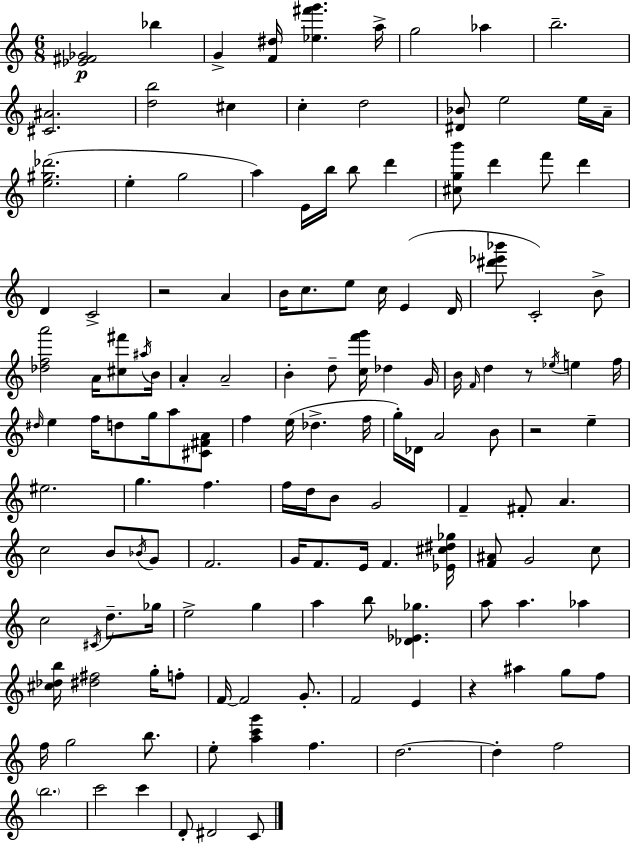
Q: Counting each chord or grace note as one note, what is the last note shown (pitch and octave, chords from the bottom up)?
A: C4